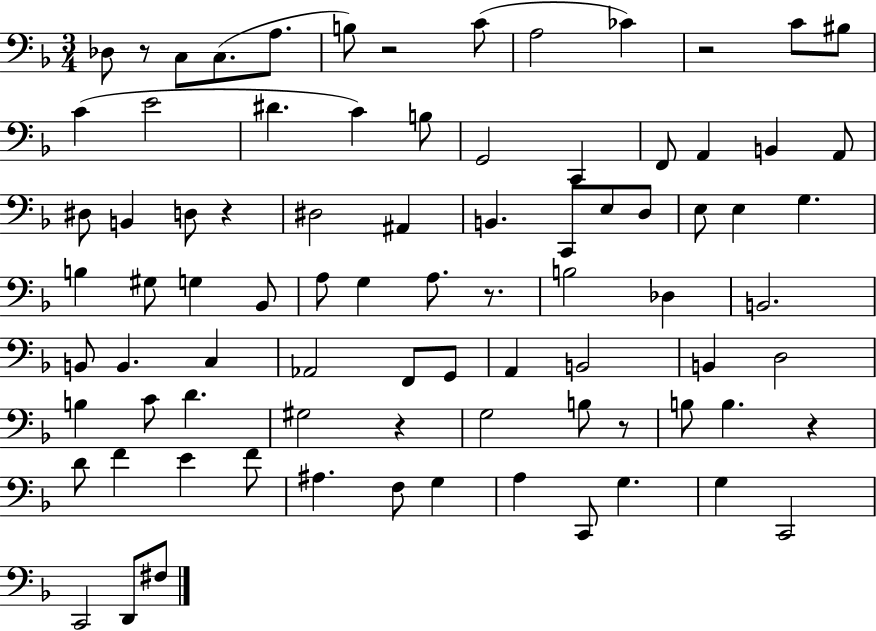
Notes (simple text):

Db3/e R/e C3/e C3/e. A3/e. B3/e R/h C4/e A3/h Cb4/q R/h C4/e B#3/e C4/q E4/h D#4/q. C4/q B3/e G2/h C2/q F2/e A2/q B2/q A2/e D#3/e B2/q D3/e R/q D#3/h A#2/q B2/q. C2/e E3/e D3/e E3/e E3/q G3/q. B3/q G#3/e G3/q Bb2/e A3/e G3/q A3/e. R/e. B3/h Db3/q B2/h. B2/e B2/q. C3/q Ab2/h F2/e G2/e A2/q B2/h B2/q D3/h B3/q C4/e D4/q. G#3/h R/q G3/h B3/e R/e B3/e B3/q. R/q D4/e F4/q E4/q F4/e A#3/q. F3/e G3/q A3/q C2/e G3/q. G3/q C2/h C2/h D2/e F#3/e